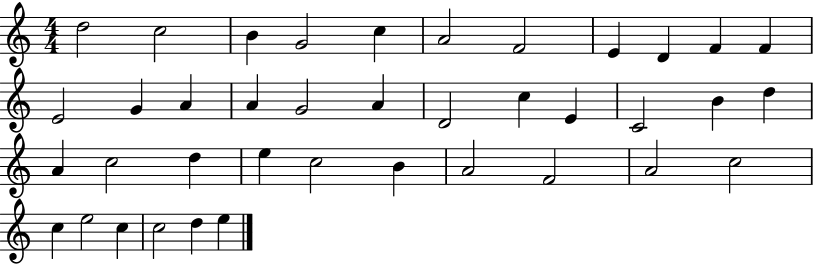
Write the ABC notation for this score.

X:1
T:
M:4/4
L:1/8
K:C
d4 c4 | B2 G4 c2 | A4 F4 | E2 D2 F2 F2 |
E4 G2 A2 | A2 G4 A2 | D4 c2 E2 | C4 B2 d2 |
A2 c4 d2 | e2 c4 B2 | A4 F4 | A4 c4 |
c2 e4 c2 | c4 d2 e2 |]